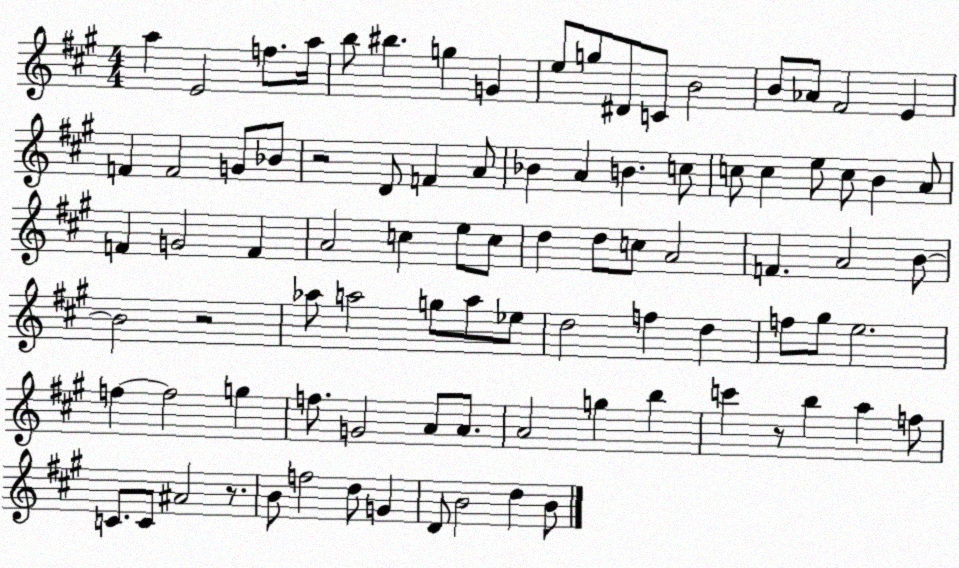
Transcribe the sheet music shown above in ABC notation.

X:1
T:
M:4/4
L:1/8
K:A
a2 E4 =f3/2 a/2 | b ^b3 =g2 =G2 | e =g ^D =C B4 | B _A F4 E2 |
=F2 =F4 =G _B | z4 D =F2 A | _B2 A2 =B3 =c | =c =c2 e =c B2 A |
=F2 =G4 =F2 | A4 =c2 e =c | d2 d =c A4 | =F3 A4 B- |
B4 z4 | _a =a4 =g =a _e | d4 =f2 d2 | =f g e6 |
=f2- =f4 =g2 | =f3/2 =G4 A A3/2 | A4 =g2 b2 | =c'2 z b2 a2 =f |
=C3/2 =C ^A4 z3/2 | B =f4 d =G2 | D B4 d2 B |]